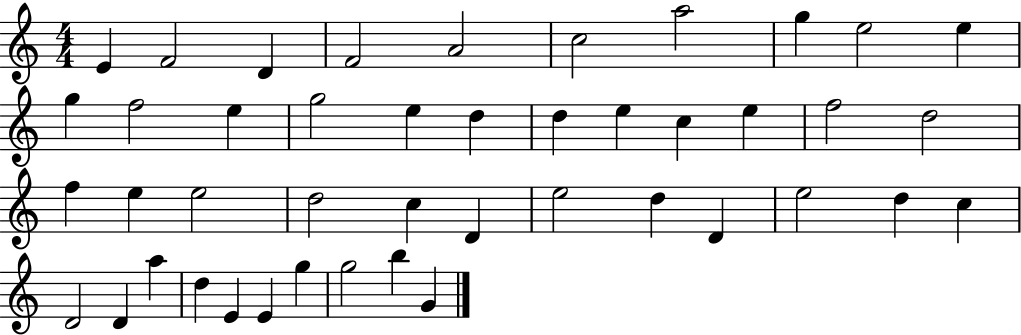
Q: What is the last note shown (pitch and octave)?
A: G4